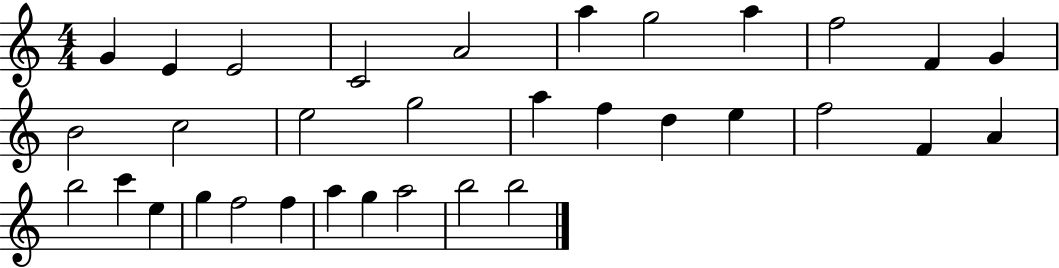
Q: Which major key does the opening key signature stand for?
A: C major